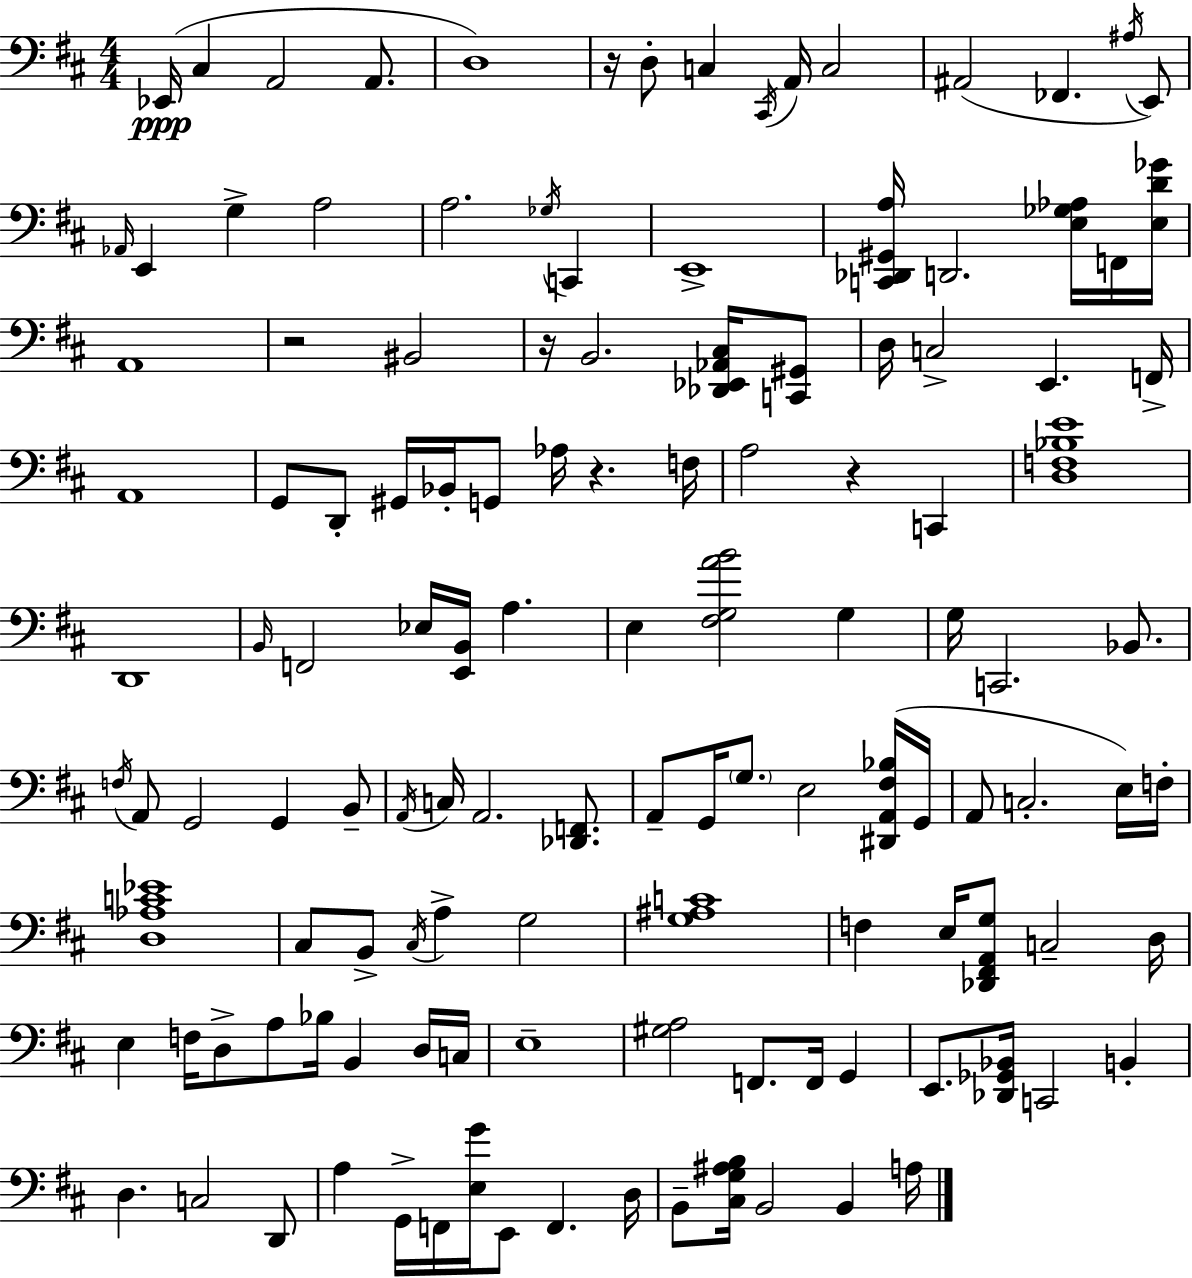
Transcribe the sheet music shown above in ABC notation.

X:1
T:
M:4/4
L:1/8
K:D clef=bass
(!ppp!_E,,/2 C,2 A,,4 A,,3/2 | D,8) | z/2 .D, =C,2 {/^C,,/2} A,,/2 =C,4 | (^A,,4 _F,,3 {/^A,/2} E,,) |
{_A,,/2} E,,2 !accent!G,2 =A,4 | A,6 {/_G,/2} =C,,2 | !accent!E,,8 | [=C,,_D,,^G,,A,]/2 =D,,6 [E,_G,_A,]/2 =F,,/2 [E,=D_G]/2 |
A,,8 | z4 ^B,,4 | z/2 B,,6 [_D,,_E,,_A,,C,]/2 [=C,,^G,,] | D,/2 !accent!=C,4 E,,3 !accent!=F,,/2 |
A,,8 | G,, .D,, ^G,,/2 ._B,,/2 =G,, _A,/2 z3 =F,/2 | A,4 z2 =C,,2 | [D,=F,_B,E]8 |
D,,8 | {B,,/2} =F,,4 _E,/2 [=E,,B,,]/2 A,3 | E,2 [F,G,AB]4 G,2 | G,/2 =C,,6 _B,,3/2 |
{/=F,/2} A,, G,,4 G,,2 !tenuto!B,, | {/A,,/2} =C,/2 A,,6 [_D,,=F,,]3/2 | !tenuto!A,, G,,/2 G,3/2 E,4 ([^D,,A,,F,_B,]/2 G,,/2 | A,, .=C,6 E,/2) .=F,/2 |
[D,_A,=C_E]8 | C, !accent!B,, {/C,/2} !accent!A,2 G,4 | [G,^A,=C]8 | =F,2 E,/2 [_D,,^F,,A,,G,] !tenuto!=C,4 =D,/2 |
E,2 =F,/2 !accent!D, A, _B,/2 =B,,2 D,/2 =C,/2 | !tenuto!E,8 | [^G,A,]4 =F,,3/2 =F,,/2 =G,,2 | E,,3/2 [_D,,_G,,_B,,]/2 =C,,4 .=B,,2 |
D,3 =C,4 D,, | A,2 !accent!G,,/2 =F,,/2 [E,G]/2 E,, =F,,3 D,/2 | !tenuto!B,, [C,G,^A,B,]/2 B,,4 B,,2 =A,/2 |]